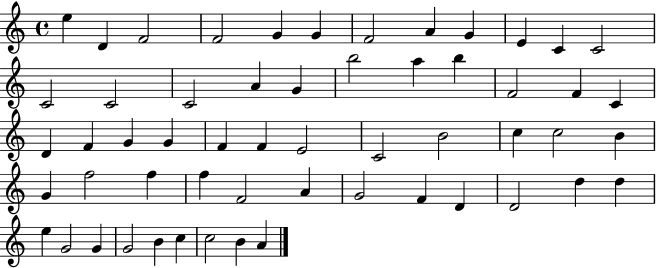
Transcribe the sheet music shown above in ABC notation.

X:1
T:
M:C
L:1/8
K:C
e2 D2 F4 | F4 G2 G2 | F4 A2 G2 | E2 C2 C4 |
C4 C4 | C4 A2 G2 | b4 a2 b2 | F4 F2 C2 |
D2 F2 G2 G2 | F2 F2 E4 | C4 B4 | c2 c4 B2 |
G2 f4 f2 | f2 F4 A2 | G4 F2 D2 | D4 d2 d2 |
e2 G4 G2 | G4 B2 c2 | c4 B2 A2 |]